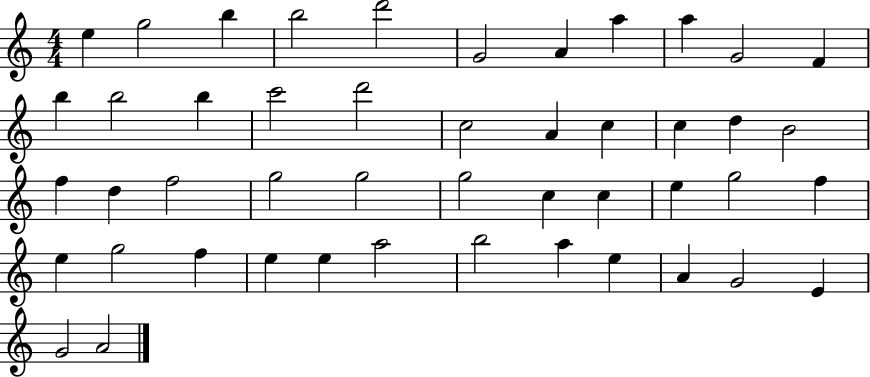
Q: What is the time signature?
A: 4/4